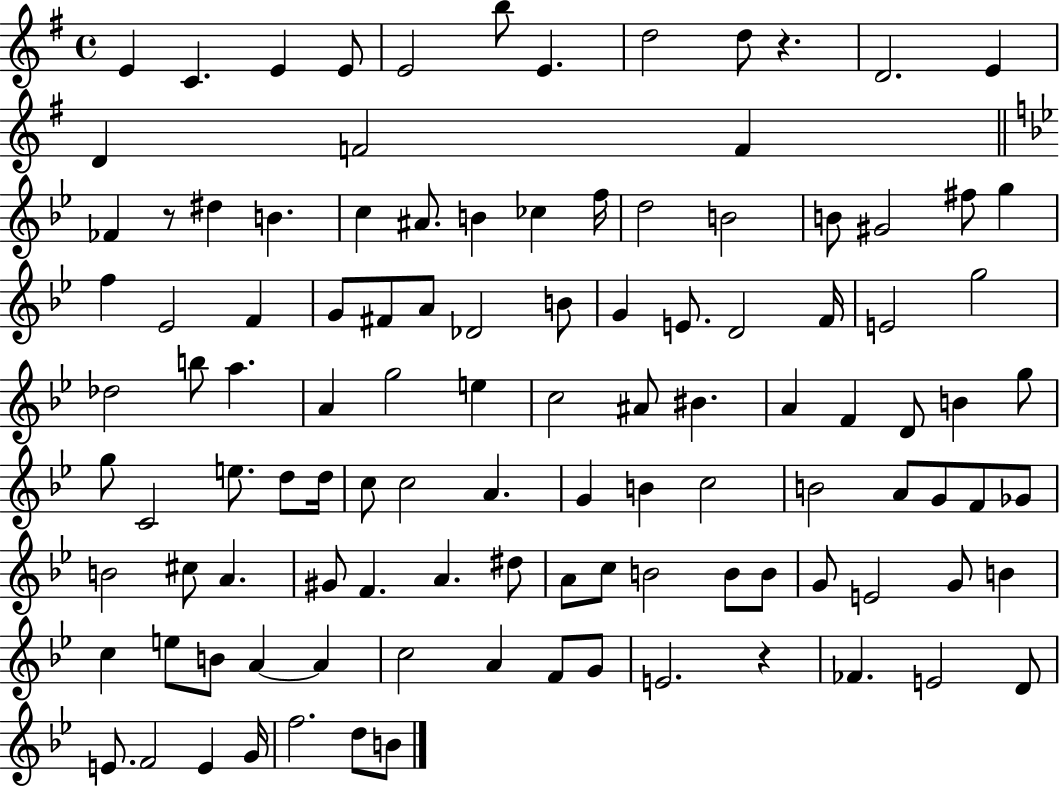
E4/q C4/q. E4/q E4/e E4/h B5/e E4/q. D5/h D5/e R/q. D4/h. E4/q D4/q F4/h F4/q Fb4/q R/e D#5/q B4/q. C5/q A#4/e. B4/q Cb5/q F5/s D5/h B4/h B4/e G#4/h F#5/e G5/q F5/q Eb4/h F4/q G4/e F#4/e A4/e Db4/h B4/e G4/q E4/e. D4/h F4/s E4/h G5/h Db5/h B5/e A5/q. A4/q G5/h E5/q C5/h A#4/e B#4/q. A4/q F4/q D4/e B4/q G5/e G5/e C4/h E5/e. D5/e D5/s C5/e C5/h A4/q. G4/q B4/q C5/h B4/h A4/e G4/e F4/e Gb4/e B4/h C#5/e A4/q. G#4/e F4/q. A4/q. D#5/e A4/e C5/e B4/h B4/e B4/e G4/e E4/h G4/e B4/q C5/q E5/e B4/e A4/q A4/q C5/h A4/q F4/e G4/e E4/h. R/q Fb4/q. E4/h D4/e E4/e. F4/h E4/q G4/s F5/h. D5/e B4/e